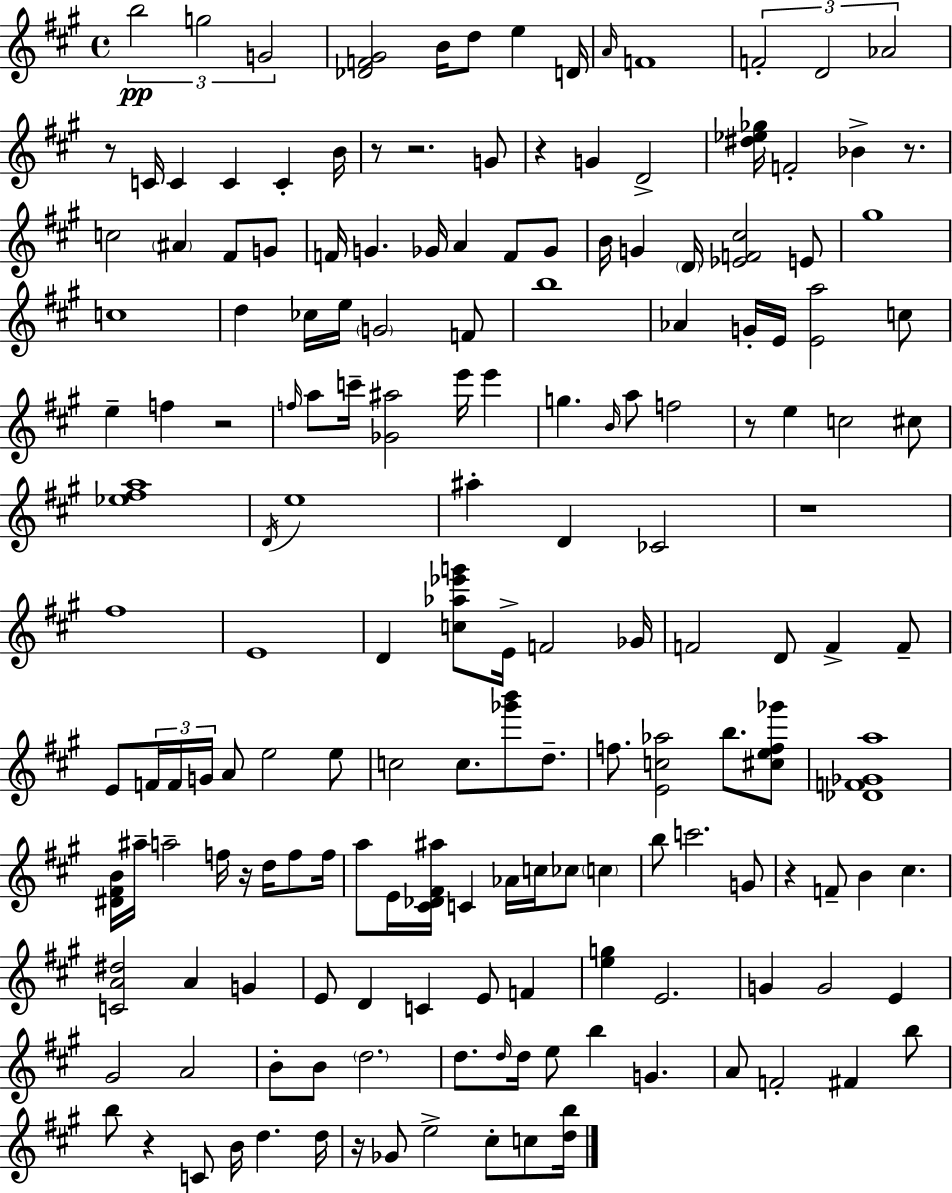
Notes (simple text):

3(B5/h G5/h G4/h) [Db4,F4,G#4]/h B4/s D5/e E5/q D4/s {A4/s} F4/w 3(F4/h D4/h Ab4/h) R/e C4/s C4/q C4/q C4/q B4/s R/e R/h. G4/e R/q G4/q D4/h [D#5,Eb5,Gb5]/s F4/h Bb4/q R/e. C5/h A#4/q F#4/e G4/e F4/s G4/q. Gb4/s A4/q F4/e Gb4/e B4/s G4/q D4/s [Eb4,F4,C#5]/h E4/e G#5/w C5/w D5/q Cb5/s E5/s G4/h F4/e B5/w Ab4/q G4/s E4/s [E4,A5]/h C5/e E5/q F5/q R/h {F5/s} A5/e C6/s [Gb4,A#5]/h E6/s E6/q G5/q. {B4/s} A5/e F5/h R/e E5/q C5/h C#5/e [Eb5,F#5,A5]/w {D4/s} E5/w A#5/q D4/q Cb4/h R/w F#5/w E4/w D4/q [C5,Ab5,Eb6,G6]/e E4/s F4/h Gb4/s F4/h D4/e F4/q F4/e E4/e 3(F4/s F4/s G4/s) A4/e E5/h E5/e C5/h C5/e. [Gb6,B6]/e D5/e. F5/e. [E4,C5,Ab5]/h B5/e. [C#5,E5,F5,Gb6]/e [Db4,F4,Gb4,A5]/w [D#4,F#4,B4]/s A#5/s A5/h F5/s R/s D5/s F5/e F5/s A5/e E4/s [C#4,Db4,F#4,A#5]/s C4/q Ab4/s C5/s Cb5/e C5/q B5/e C6/h. G4/e R/q F4/e B4/q C#5/q. [C4,A4,D#5]/h A4/q G4/q E4/e D4/q C4/q E4/e F4/q [E5,G5]/q E4/h. G4/q G4/h E4/q G#4/h A4/h B4/e B4/e D5/h. D5/e. {D5/s} D5/s E5/e B5/q G4/q. A4/e F4/h F#4/q B5/e B5/e R/q C4/e B4/s D5/q. D5/s R/s Gb4/e E5/h C#5/e C5/e [D5,B5]/s